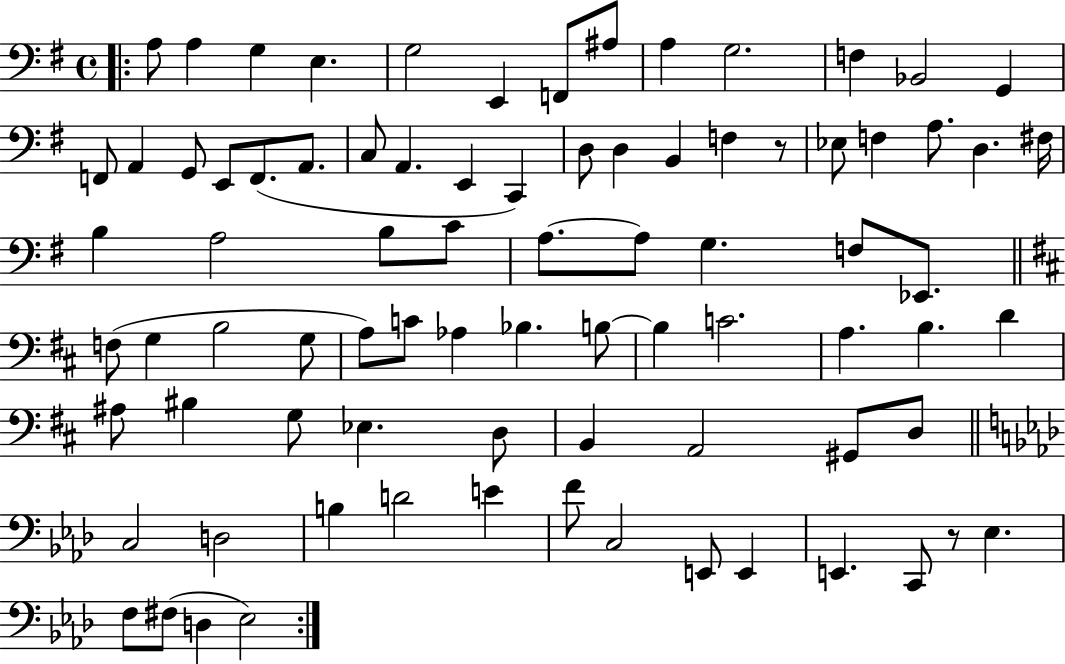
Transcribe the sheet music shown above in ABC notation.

X:1
T:
M:C
L:1/8
K:G clef=bass
|: A, A,2 G,2 E,3 | G,4 E,,2 =F,, ^A, | A,2 G,6 | =F,2 _B,,4 G,,2 |
=F,, A,,2 G,, E,, (=F,,3/2 A,,3/2 | C, A,,3 E,,2 C,,2) | D, D,2 B,,2 =F,2 z | _E, =F,2 A,3/2 D,3 ^F,/2 |
B,2 A,4 B, C | A,3/2- A, G,3 =F, _E,,3/2 ||
K:D clef=bass
(=F, G,2 B,4 G, | A,) =C _A,2 _B,3 =B,- | B,2 =C6 | A,3 B,3 D2 |
^A, ^B,2 G, _E,3 D, | B,,2 A,,4 ^G,, D, ||
K:Ab clef=bass
C,4 =D,4 | =B,2 =D4 =E2 | F C,4 =E,, =E,,2 | =E,,3 C,, z _E,3 |
F, (^F, =D,2 E,4) :|